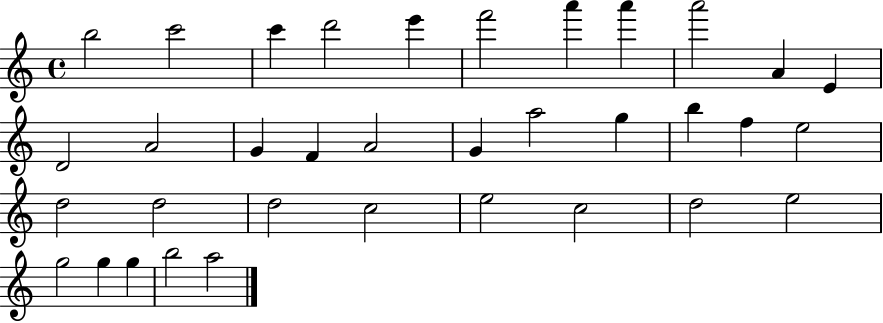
{
  \clef treble
  \time 4/4
  \defaultTimeSignature
  \key c \major
  b''2 c'''2 | c'''4 d'''2 e'''4 | f'''2 a'''4 a'''4 | a'''2 a'4 e'4 | \break d'2 a'2 | g'4 f'4 a'2 | g'4 a''2 g''4 | b''4 f''4 e''2 | \break d''2 d''2 | d''2 c''2 | e''2 c''2 | d''2 e''2 | \break g''2 g''4 g''4 | b''2 a''2 | \bar "|."
}